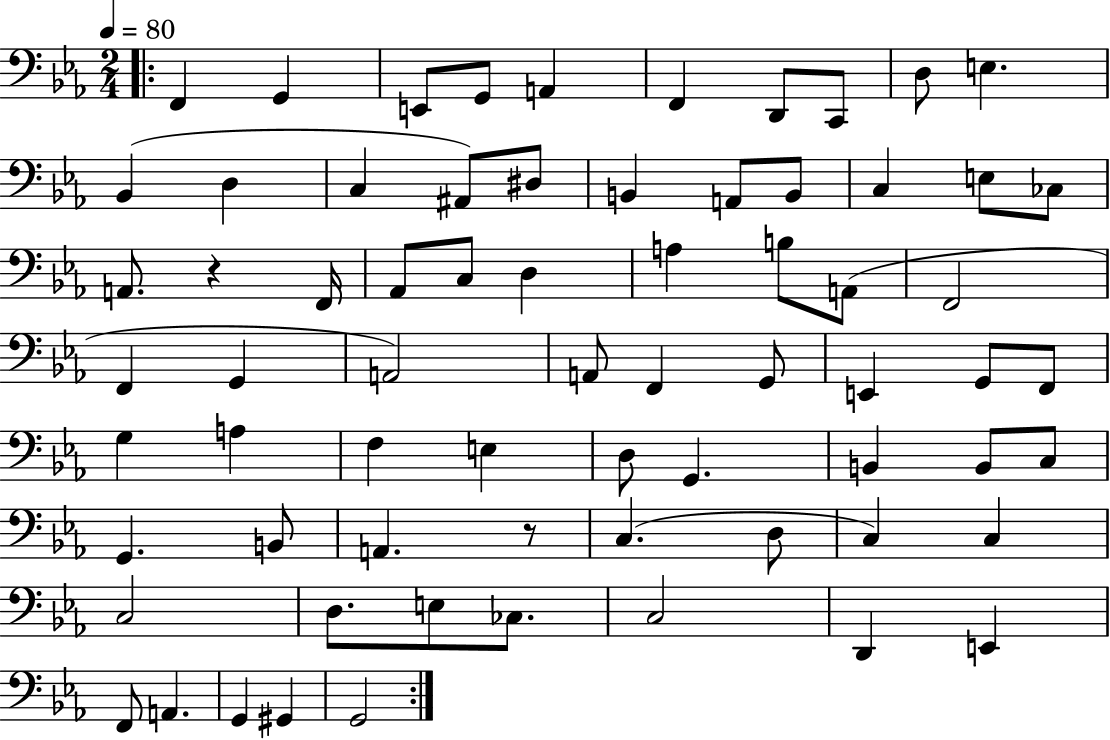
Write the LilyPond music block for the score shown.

{
  \clef bass
  \numericTimeSignature
  \time 2/4
  \key ees \major
  \tempo 4 = 80
  \repeat volta 2 { \bar ".|:" f,4 g,4 | e,8 g,8 a,4 | f,4 d,8 c,8 | d8 e4. | \break bes,4( d4 | c4 ais,8) dis8 | b,4 a,8 b,8 | c4 e8 ces8 | \break a,8. r4 f,16 | aes,8 c8 d4 | a4 b8 a,8( | f,2 | \break f,4 g,4 | a,2) | a,8 f,4 g,8 | e,4 g,8 f,8 | \break g4 a4 | f4 e4 | d8 g,4. | b,4 b,8 c8 | \break g,4. b,8 | a,4. r8 | c4.( d8 | c4) c4 | \break c2 | d8. e8 ces8. | c2 | d,4 e,4 | \break f,8 a,4. | g,4 gis,4 | g,2 | }
}